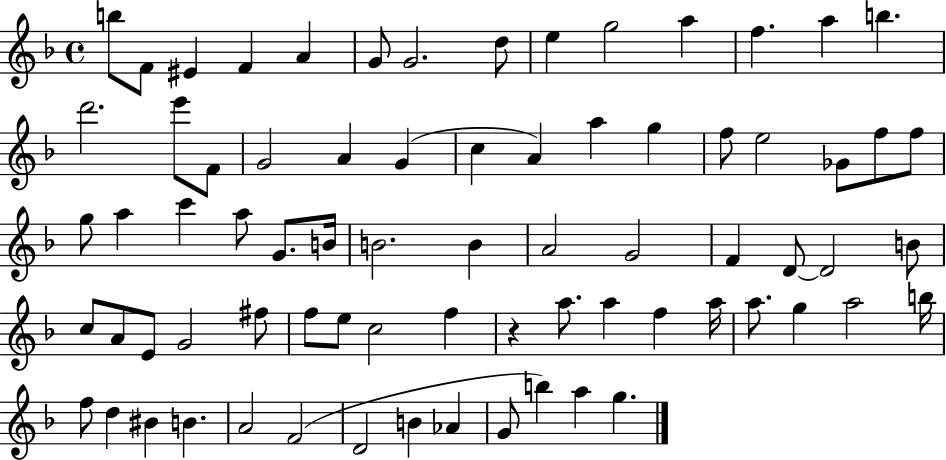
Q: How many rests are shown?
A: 1